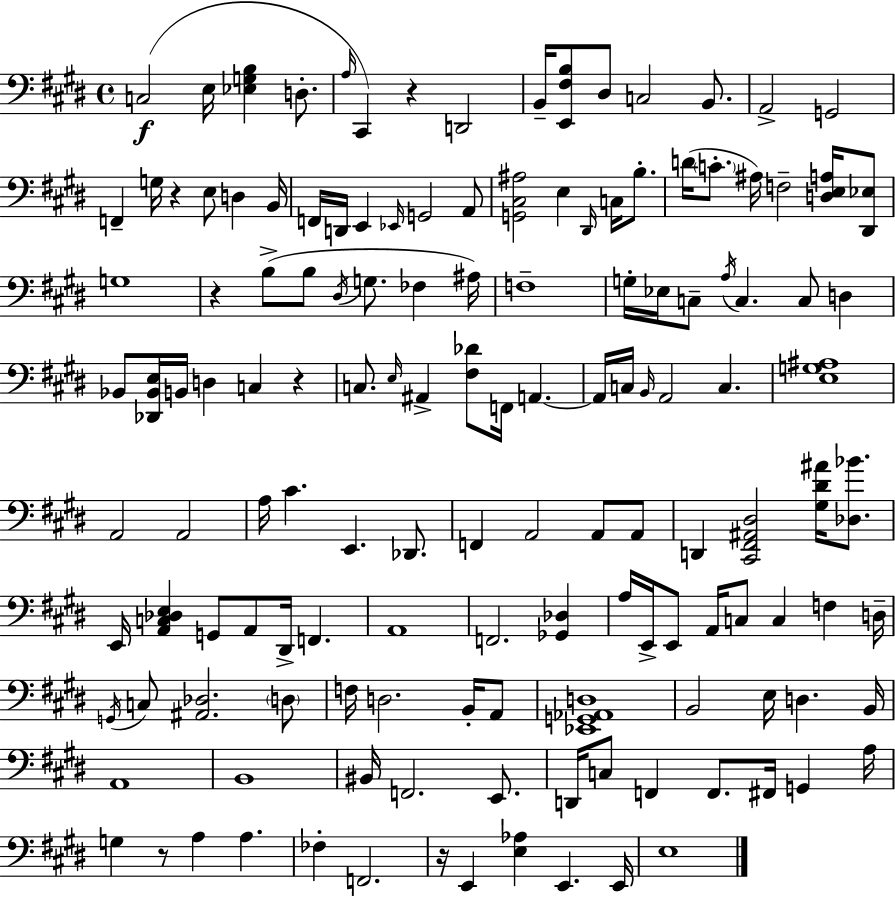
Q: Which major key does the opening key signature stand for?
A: E major